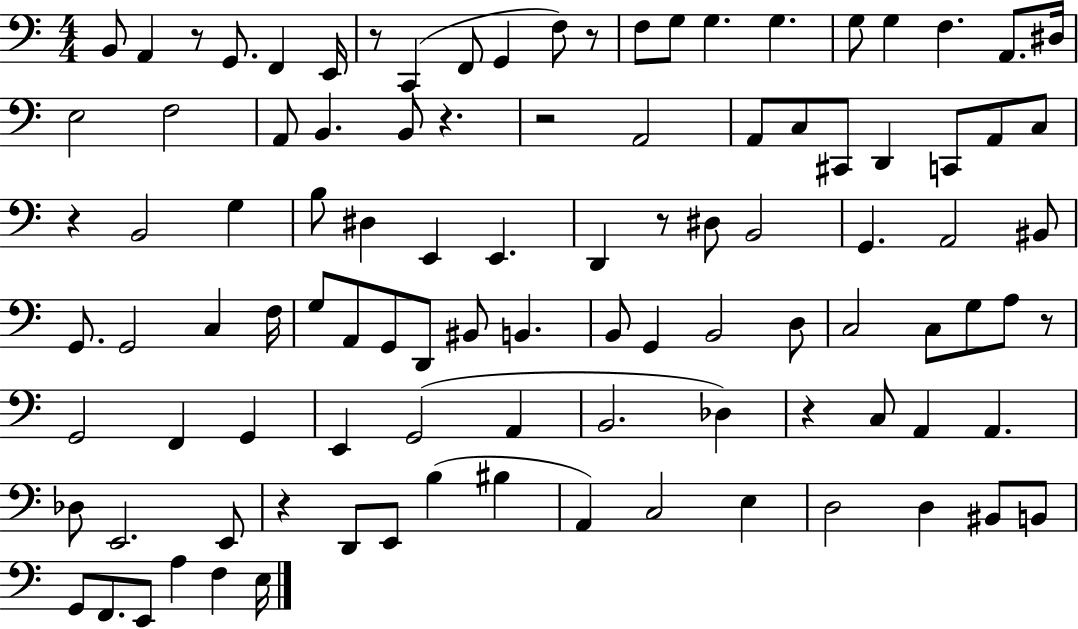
{
  \clef bass
  \numericTimeSignature
  \time 4/4
  \key c \major
  b,8 a,4 r8 g,8. f,4 e,16 | r8 c,4( f,8 g,4 f8) r8 | f8 g8 g4. g4. | g8 g4 f4. a,8. dis16 | \break e2 f2 | a,8 b,4. b,8 r4. | r2 a,2 | a,8 c8 cis,8 d,4 c,8 a,8 c8 | \break r4 b,2 g4 | b8 dis4 e,4 e,4. | d,4 r8 dis8 b,2 | g,4. a,2 bis,8 | \break g,8. g,2 c4 f16 | g8 a,8 g,8 d,8 bis,8 b,4. | b,8 g,4 b,2 d8 | c2 c8 g8 a8 r8 | \break g,2 f,4 g,4 | e,4 g,2( a,4 | b,2. des4) | r4 c8 a,4 a,4. | \break des8 e,2. e,8 | r4 d,8 e,8 b4( bis4 | a,4) c2 e4 | d2 d4 bis,8 b,8 | \break g,8 f,8. e,8 a4 f4 e16 | \bar "|."
}